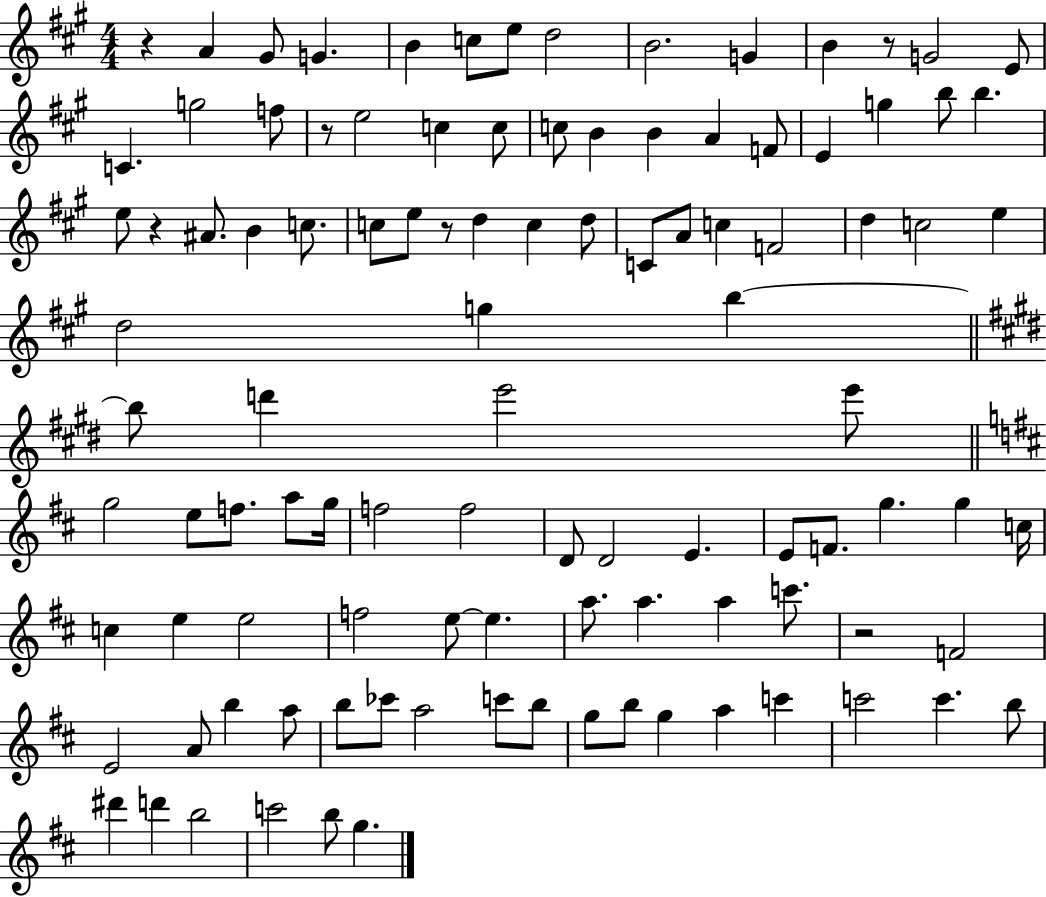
X:1
T:
M:4/4
L:1/8
K:A
z2 A2 G =G3 | B2 =c e d4 | B6 =G2 | B2 z =G4 E |
=C3 =g4 =f | z e4 =c2 =c | =c B2 B2 A2 =F | E2 =g2 b b3 |
e z2 ^A3/2 B2 =c3/2 | =c e z d2 =c2 d | =C A =c2 =F4 | d2 =c4 e2 |
d4 =g2 b2- ||
K:E
b =d'2 e'4 e' ||
K:D
g4 e =f3/2 a g/2 | =f4 =f4 | D D4 E3 | E =F3/2 g3 g2 =c/2 |
=c2 e2 e4 | =f4 e- e3 | a3/2 a3 a2 =c'3/2 | z4 =F4 |
E4 A b2 a | b _c' a4 =c' b | g b g2 a2 =c'2 | =c'4 =c'3 b |
^d'2 =d'2 b4 | =c'4 b g3 |]